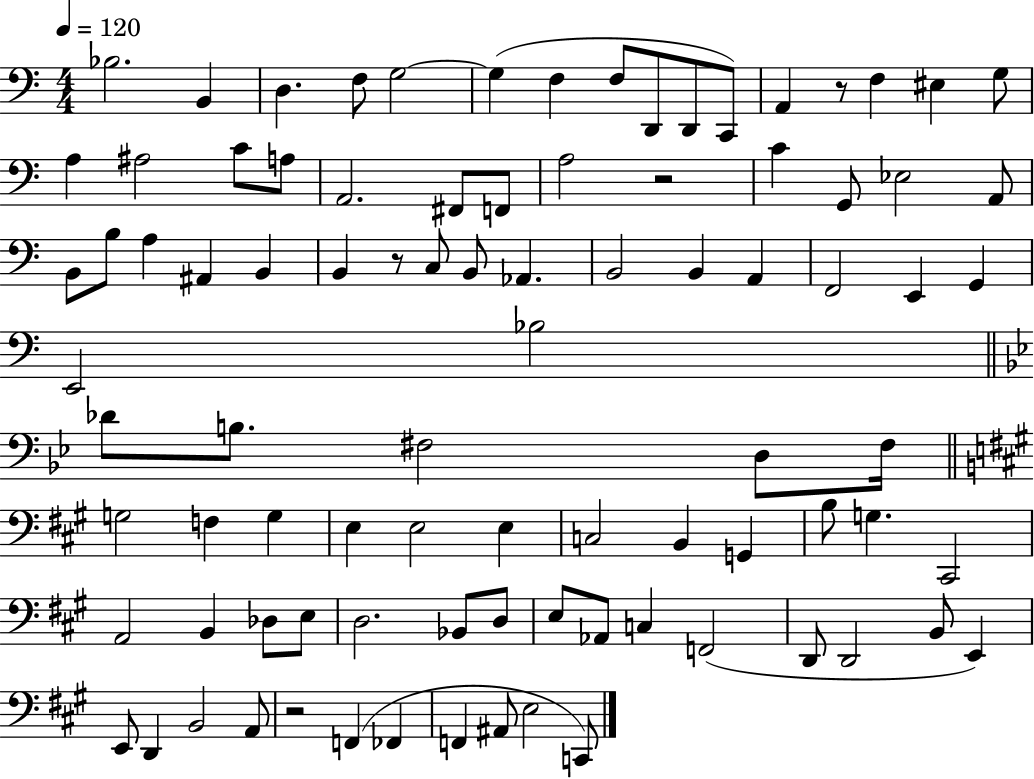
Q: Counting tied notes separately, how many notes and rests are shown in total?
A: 90